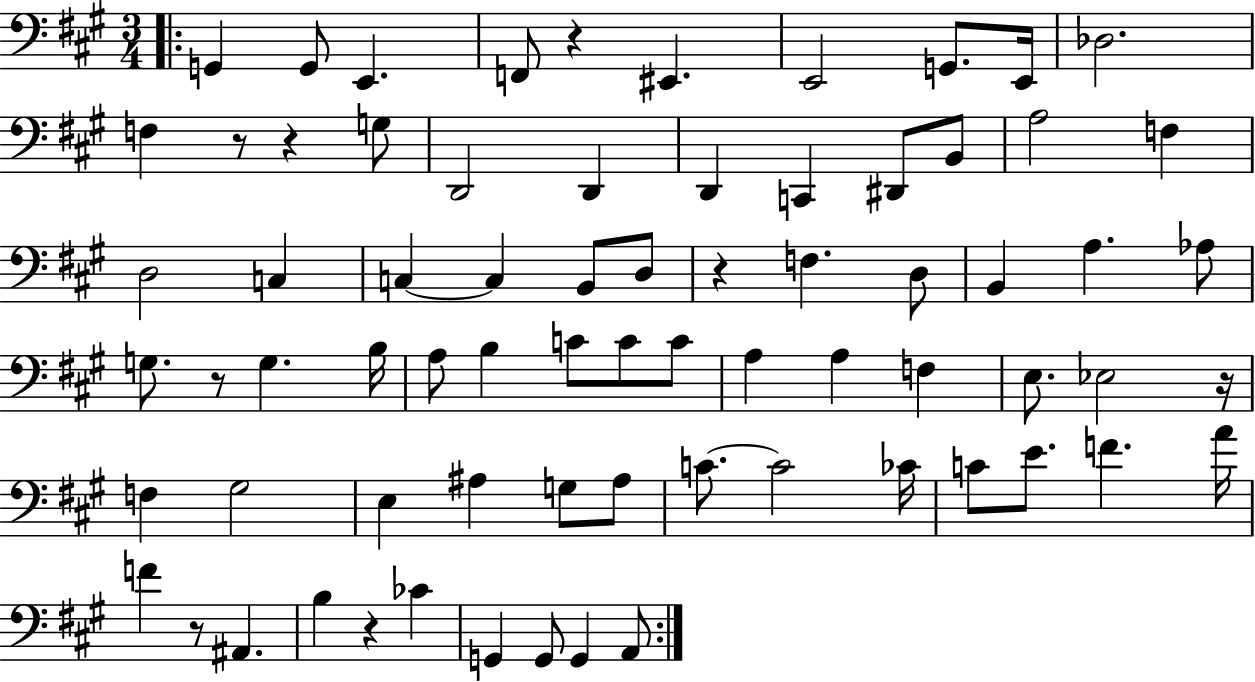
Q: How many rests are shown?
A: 8